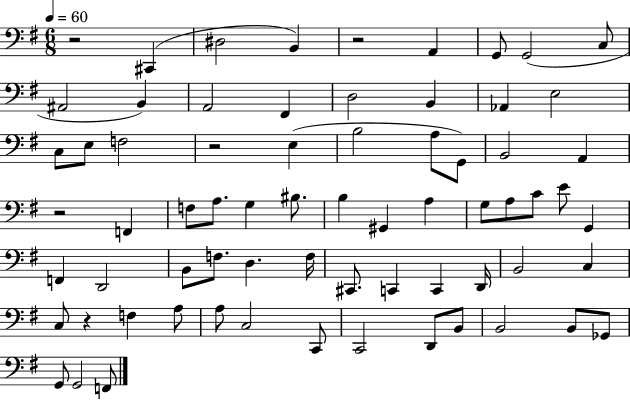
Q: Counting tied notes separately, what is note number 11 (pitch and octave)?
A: F#2